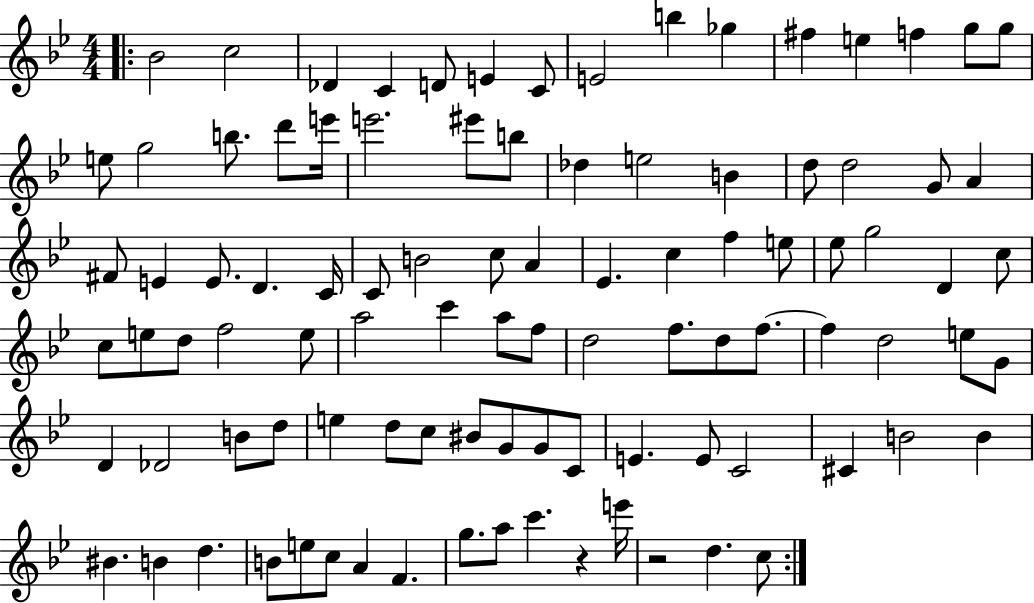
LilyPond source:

{
  \clef treble
  \numericTimeSignature
  \time 4/4
  \key bes \major
  \repeat volta 2 { \bar ".|:" bes'2 c''2 | des'4 c'4 d'8 e'4 c'8 | e'2 b''4 ges''4 | fis''4 e''4 f''4 g''8 g''8 | \break e''8 g''2 b''8. d'''8 e'''16 | e'''2. eis'''8 b''8 | des''4 e''2 b'4 | d''8 d''2 g'8 a'4 | \break fis'8 e'4 e'8. d'4. c'16 | c'8 b'2 c''8 a'4 | ees'4. c''4 f''4 e''8 | ees''8 g''2 d'4 c''8 | \break c''8 e''8 d''8 f''2 e''8 | a''2 c'''4 a''8 f''8 | d''2 f''8. d''8 f''8.~ | f''4 d''2 e''8 g'8 | \break d'4 des'2 b'8 d''8 | e''4 d''8 c''8 bis'8 g'8 g'8 c'8 | e'4. e'8 c'2 | cis'4 b'2 b'4 | \break bis'4. b'4 d''4. | b'8 e''8 c''8 a'4 f'4. | g''8. a''8 c'''4. r4 e'''16 | r2 d''4. c''8 | \break }
}